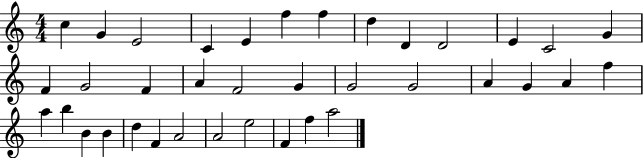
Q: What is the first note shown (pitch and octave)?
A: C5